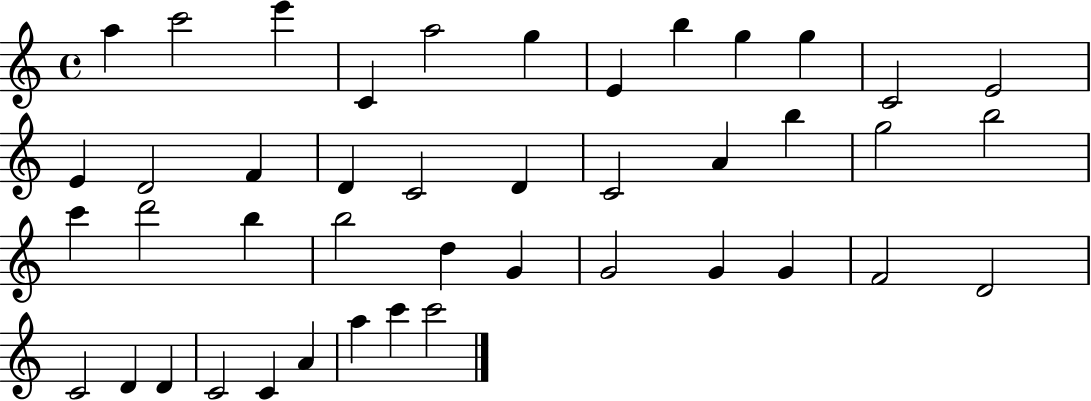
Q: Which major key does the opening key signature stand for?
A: C major